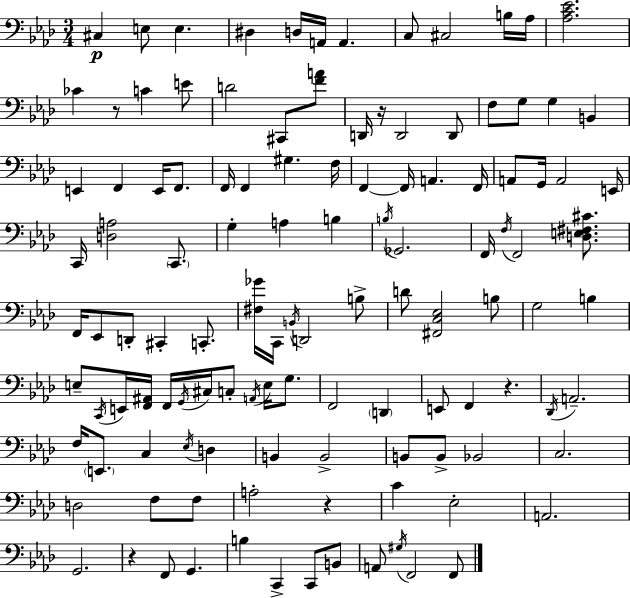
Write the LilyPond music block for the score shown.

{
  \clef bass
  \numericTimeSignature
  \time 3/4
  \key aes \major
  cis4\p e8 e4. | dis4 d16 a,16 a,4. | c8 cis2 b16 aes16 | <aes c' ees'>2. | \break ces'4 r8 c'4 e'8 | d'2 cis,8 <f' a'>8 | d,16 r16 d,2 d,8 | f8 g8 g4 b,4 | \break e,4 f,4 e,16 f,8. | f,16 f,4 gis4. f16 | f,4~ f,16 a,4. f,16 | a,8 g,16 a,2 e,16 | \break c,16 <d a>2 \parenthesize c,8. | g4-. a4 b4 | \acciaccatura { b16 } ges,2. | f,16 \acciaccatura { f16 } f,2 <d e fis cis'>8. | \break f,16 ees,8 d,8-. cis,4-. c,8.-. | <fis ges'>16 c,16 \acciaccatura { b,16 } d,2 b8-> | d'8 <fis, c ees>2 b8 | g2 b4 | \break e8-- \acciaccatura { c,16 } e,16 <f, ais,>16 f,16 \acciaccatura { g,16 } cis16 c8-. \acciaccatura { a,16 } e16 g8. | f,2 \parenthesize d,4 | e,8 f,4 r4. | \acciaccatura { des,16 } a,2.-- | \break f16 \parenthesize e,8. c4 \acciaccatura { ees16 } d4 | b,4 b,2-> | b,8 b,8-> bes,2 | c2. | \break d2 f8 f8 | a2-. r4 | c'4 ees2-. | a,2. | \break g,2. | r4 f,8 g,4. | b4 c,4-> c,8 b,8 | a,8 \acciaccatura { gis16 } f,2 f,8 | \break \bar "|."
}